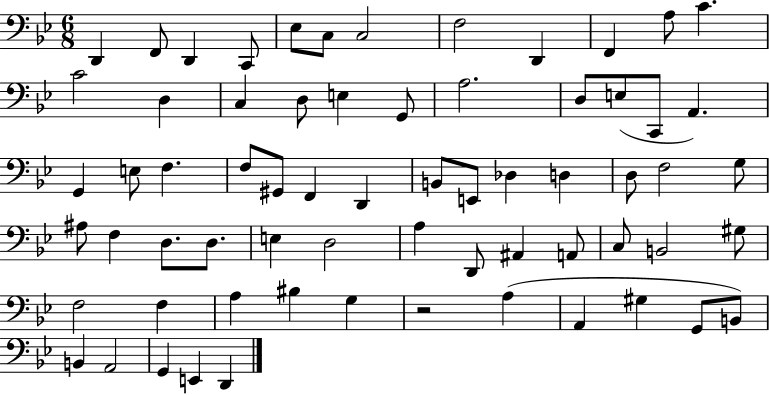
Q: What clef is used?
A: bass